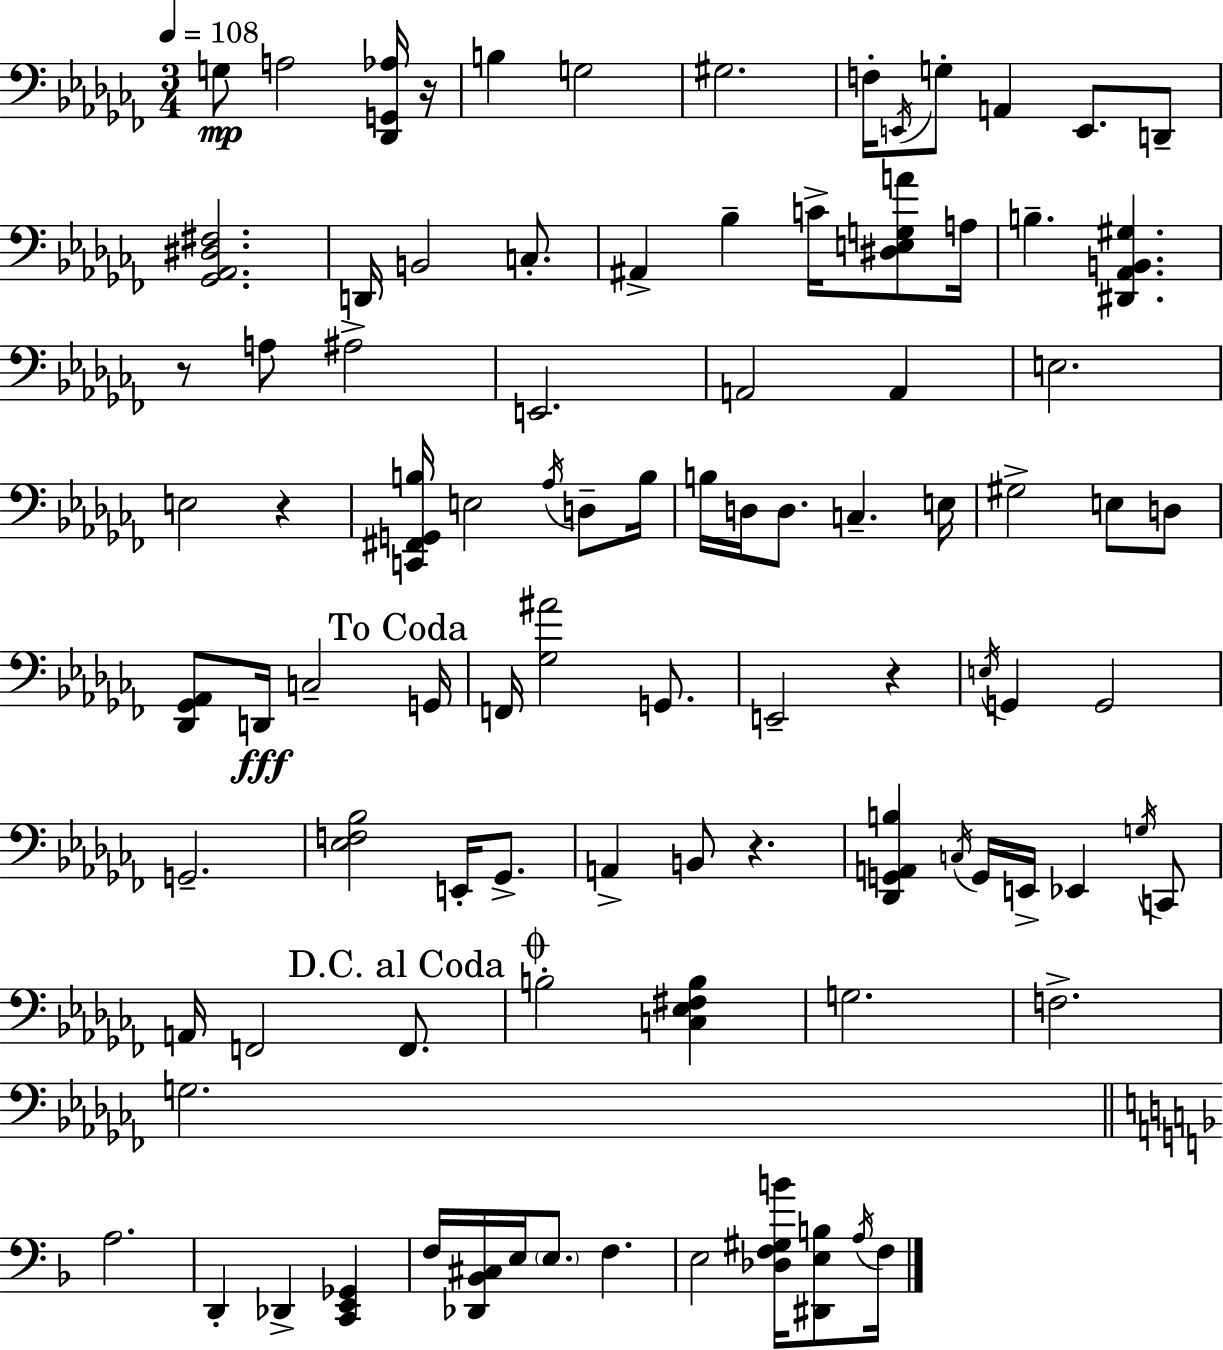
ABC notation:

X:1
T:
M:3/4
L:1/8
Q:1/4=108
K:Abm clef=bass
!mp!=G, =A,4 [D,,=G,,_A,]/2 z/2 | =B,2 =G,4 | ^G,6 | .=F,/2 {/=E,,/2} .=G, =A,,2 =E,,3/2 !tenuto!=D,, |
[G,,A,,^D,^F,]6 | =D,,/2 =B,,4 .=C,3/2 | !accent!^A,,2 !tenuto!B,2 !accent!=C/2 [^D,=E,=G,=A] =A,/2 | !tenuto!=B,3 [^D,,A,,=B,,^G,]3 |
z =A, !accent!^A,4 | =E,,6 | =A,,4 =A,,2 | =E,6 |
=E,4 z2 | [=C,,^F,,=G,,=B,]/2 =E,4 {/A,/2} !tenuto!=D, =B,/2 | =B,/2 =D,/2 =D,3/2 !tenuto!=C,3 =E,/2 | !accent!^G,4 =E, =D, |
[D,,G,,A,,] !fff!=D,,/2 !tenuto!=C,4 =G,,/2 "^To Coda"| =F,,/2 [G,^A]4 =G,,3/2 | !tenuto!=E,,4 z2 | {/=E,/2} =G,,2 =G,,4 |
!tenuto!=G,,6 | [E,=F,B,]4 .=E,,/2 !accent!G,,3/2 | !accent!=A,,2 =B,, z3 | [D,,=G,,=A,,=B,]2 {/=C,/2} =G,,/2 !accent!=E,,/2 _E,,2 {/=G,/2} =C,, |
=A,,/2 =F,,4 =F,,3/2 "^D.C. al Coda"| !coda!.=B,4 [=C,E,^F,=B,]2 | =G,6 | !accent!=F,6 |
=G,6 ||
K:F clef=bass
A,6 | .D,,2 !accent!_D,,2 [C,,E,,_G,,]2 | F,/2 [_D,,B,,^C,]/2 E,/2 E,3/2 F,3 | E,4 [_D,F,^G,=B]/2 [^D,,E,=B,] {/A,/2} F,/2 |]